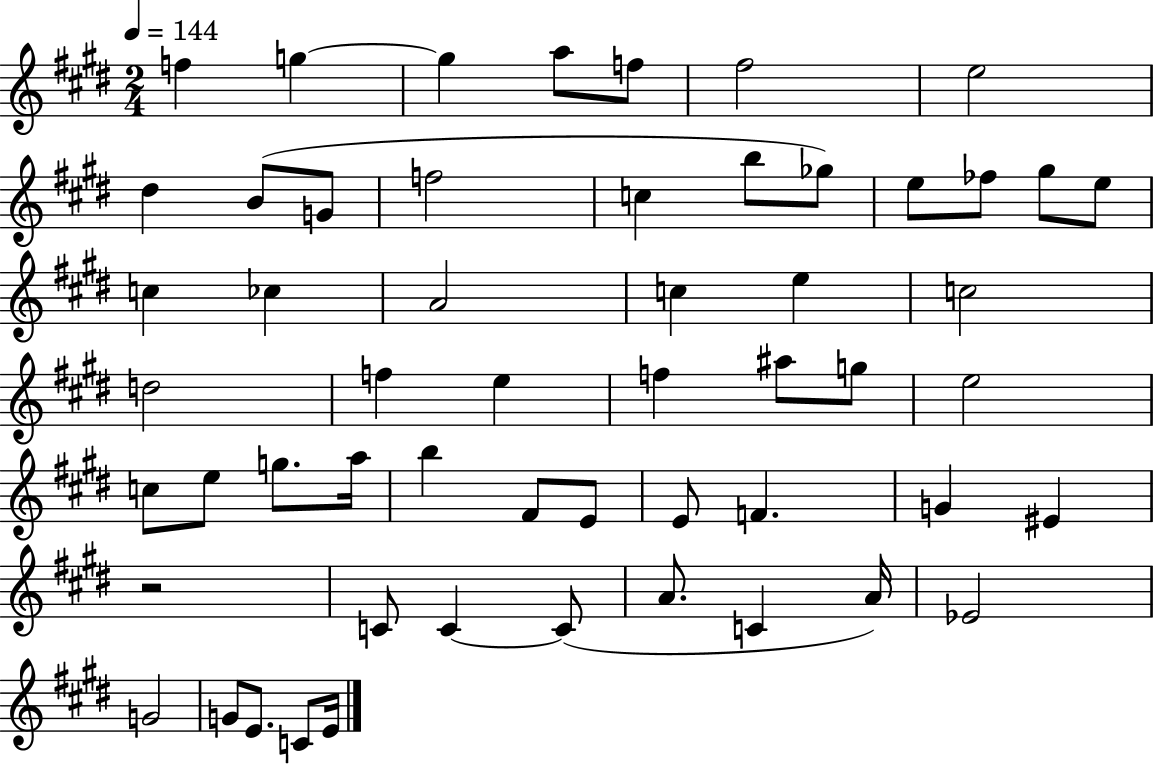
{
  \clef treble
  \numericTimeSignature
  \time 2/4
  \key e \major
  \tempo 4 = 144
  f''4 g''4~ | g''4 a''8 f''8 | fis''2 | e''2 | \break dis''4 b'8( g'8 | f''2 | c''4 b''8 ges''8) | e''8 fes''8 gis''8 e''8 | \break c''4 ces''4 | a'2 | c''4 e''4 | c''2 | \break d''2 | f''4 e''4 | f''4 ais''8 g''8 | e''2 | \break c''8 e''8 g''8. a''16 | b''4 fis'8 e'8 | e'8 f'4. | g'4 eis'4 | \break r2 | c'8 c'4~ c'8( | a'8. c'4 a'16) | ees'2 | \break g'2 | g'8 e'8. c'8 e'16 | \bar "|."
}